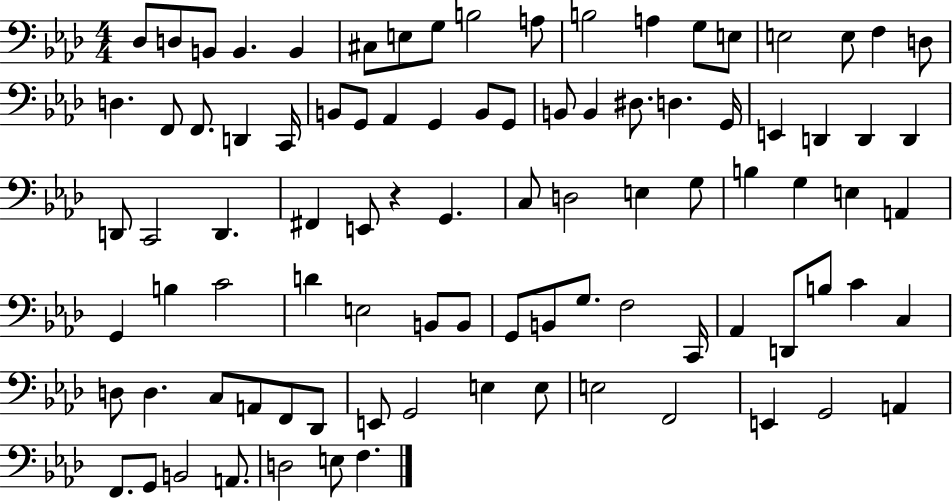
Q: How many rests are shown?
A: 1